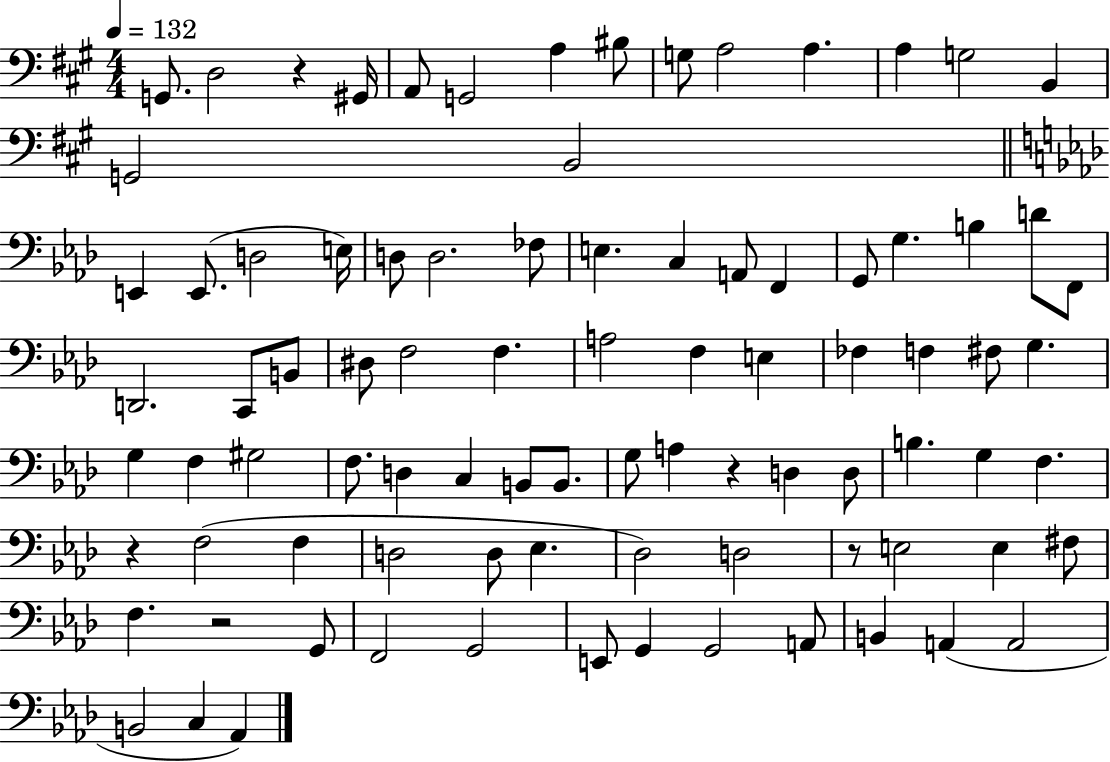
X:1
T:
M:4/4
L:1/8
Q:1/4=132
K:A clef=bass
=G,,3/2 D,4 z2 ^G,,/2 | A,, =G,,4 A,2 ^B, | =G, A,4 A,3 | A,2 =G,4 B,,2 |
=G,,4 B,,4 ||
K:Fm clef=bass
=E,,2 (=E,,3/2 =D,4 =E,/2) | =D, =D,6 _F, | =E,3 C,2 =A,, F,,2 | G,, G,3 =B,2 =D F,, |
=D,,6 C,, =B,, | ^D, F,4 F,3 | =A,4 F,2 =E,2 | _F,2 =F,2 ^F, G,3 |
G,2 F,2 ^G,4 | F,3/2 =D,2 C,2 =B,, =B,,3/2 | G, =A,2 z2 =D,2 =D, | =B,3 G,2 F,3 |
z2 (F,4 F,2 | =D,4 =D, E,3 | D,4) =D,4 | z =E,4 =E,2 ^F, |
F,3 z4 G,, | F,,4 G,,4 | =E,, G,,2 G,,4 =A,, | =B,,2 (=A,,2 =A,,4 |
=B,,4 C,2 A,,2) |]